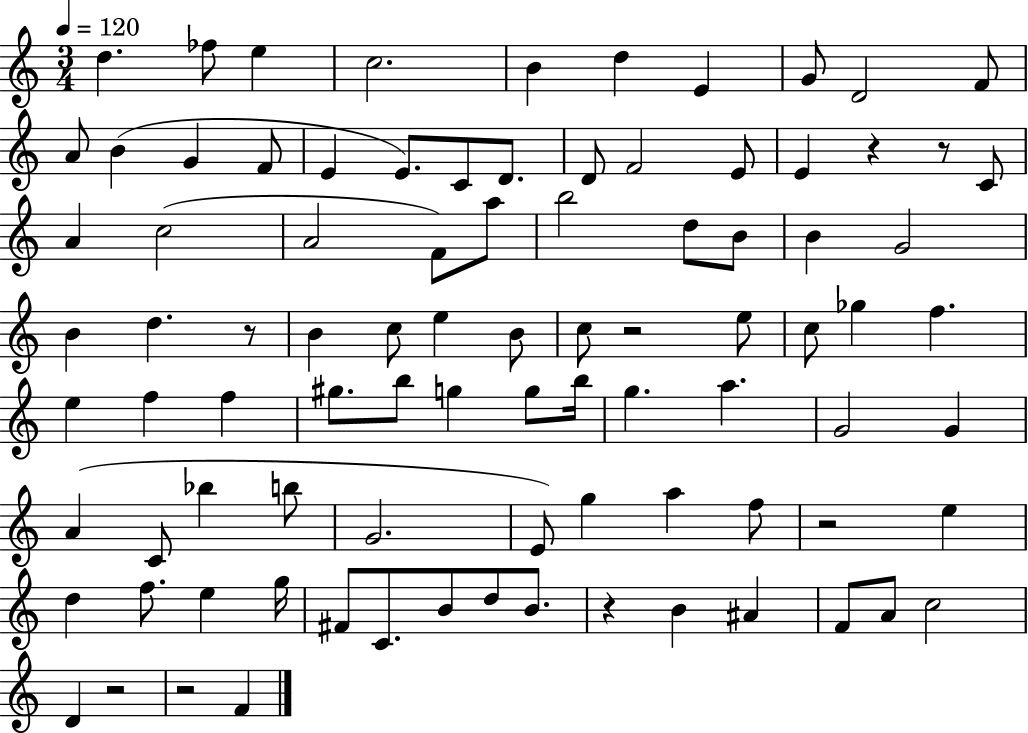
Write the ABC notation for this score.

X:1
T:
M:3/4
L:1/8
Q:1/4=120
K:C
d3 _f e2 | c6 | B2 d2 E2 | G D4 F |
A (B2 G2 F | E2 E3/2) C D3/2 | D F4 E | E2 z2 z C |
A2 (c4 | A4 F) a | b4 d B | B2 G4 |
B2 d3 z | B2 c e2 B | c z4 e | c _g2 f3 |
e2 f2 f2 | ^g3/2 b =g2 =g b/2 | g3 a3 | G4 G2 |
(A2 C _b2 =b | G6 | E) g2 a2 f | z4 e2 |
d2 f3/2 e2 g/2 | ^F C3/2 B d B3/2 | z2 B2 ^A2 | F A c4 |
D2 z4 | z4 F2 |]